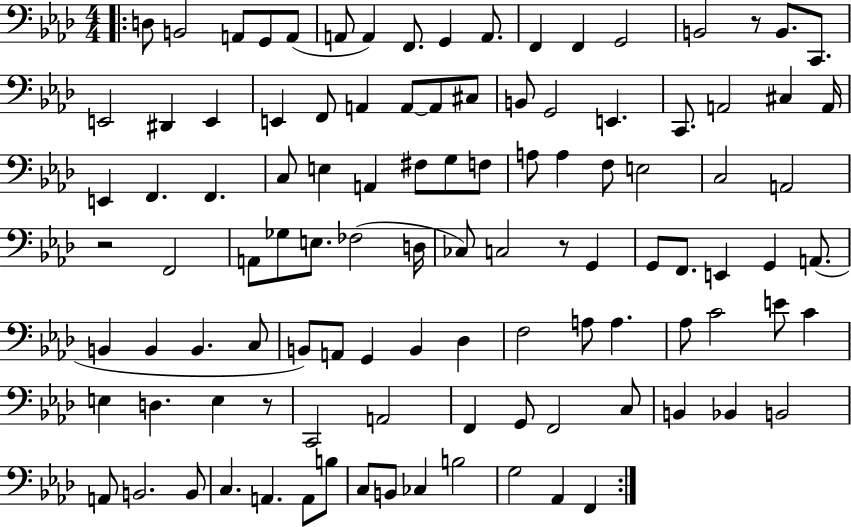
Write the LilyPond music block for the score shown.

{
  \clef bass
  \numericTimeSignature
  \time 4/4
  \key aes \major
  \repeat volta 2 { \bar ".|:" d8 b,2 a,8 g,8 a,8( | a,8 a,4) f,8. g,4 a,8. | f,4 f,4 g,2 | b,2 r8 b,8. c,8. | \break e,2 dis,4 e,4 | e,4 f,8 a,4 a,8~ a,8 cis8 | b,8 g,2 e,4. | c,8. a,2 cis4 a,16 | \break e,4 f,4. f,4. | c8 e4 a,4 fis8 g8 f8 | a8 a4 f8 e2 | c2 a,2 | \break r2 f,2 | a,8 ges8 e8. fes2( d16 | ces8) c2 r8 g,4 | g,8 f,8. e,4 g,4 a,8.( | \break b,4 b,4 b,4. c8 | b,8) a,8 g,4 b,4 des4 | f2 a8 a4. | aes8 c'2 e'8 c'4 | \break e4 d4. e4 r8 | c,2 a,2 | f,4 g,8 f,2 c8 | b,4 bes,4 b,2 | \break a,8 b,2. b,8 | c4. a,4. a,8 b8 | c8 b,8 ces4 b2 | g2 aes,4 f,4 | \break }
}